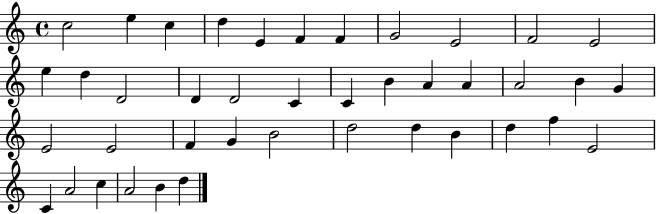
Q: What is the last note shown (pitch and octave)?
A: D5